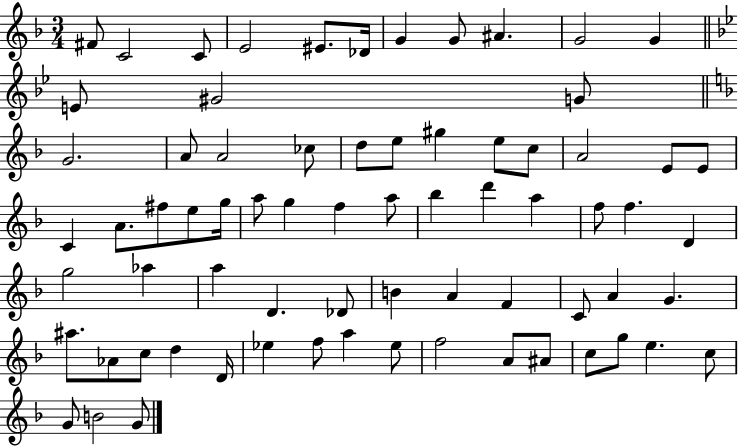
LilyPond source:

{
  \clef treble
  \numericTimeSignature
  \time 3/4
  \key f \major
  fis'8 c'2 c'8 | e'2 eis'8. des'16 | g'4 g'8 ais'4. | g'2 g'4 | \break \bar "||" \break \key bes \major e'8 gis'2 g'8 | \bar "||" \break \key d \minor g'2. | a'8 a'2 ces''8 | d''8 e''8 gis''4 e''8 c''8 | a'2 e'8 e'8 | \break c'4 a'8. fis''8 e''8 g''16 | a''8 g''4 f''4 a''8 | bes''4 d'''4 a''4 | f''8 f''4. d'4 | \break g''2 aes''4 | a''4 d'4. des'8 | b'4 a'4 f'4 | c'8 a'4 g'4. | \break ais''8. aes'8 c''8 d''4 d'16 | ees''4 f''8 a''4 ees''8 | f''2 a'8 ais'8 | c''8 g''8 e''4. c''8 | \break g'8 b'2 g'8 | \bar "|."
}